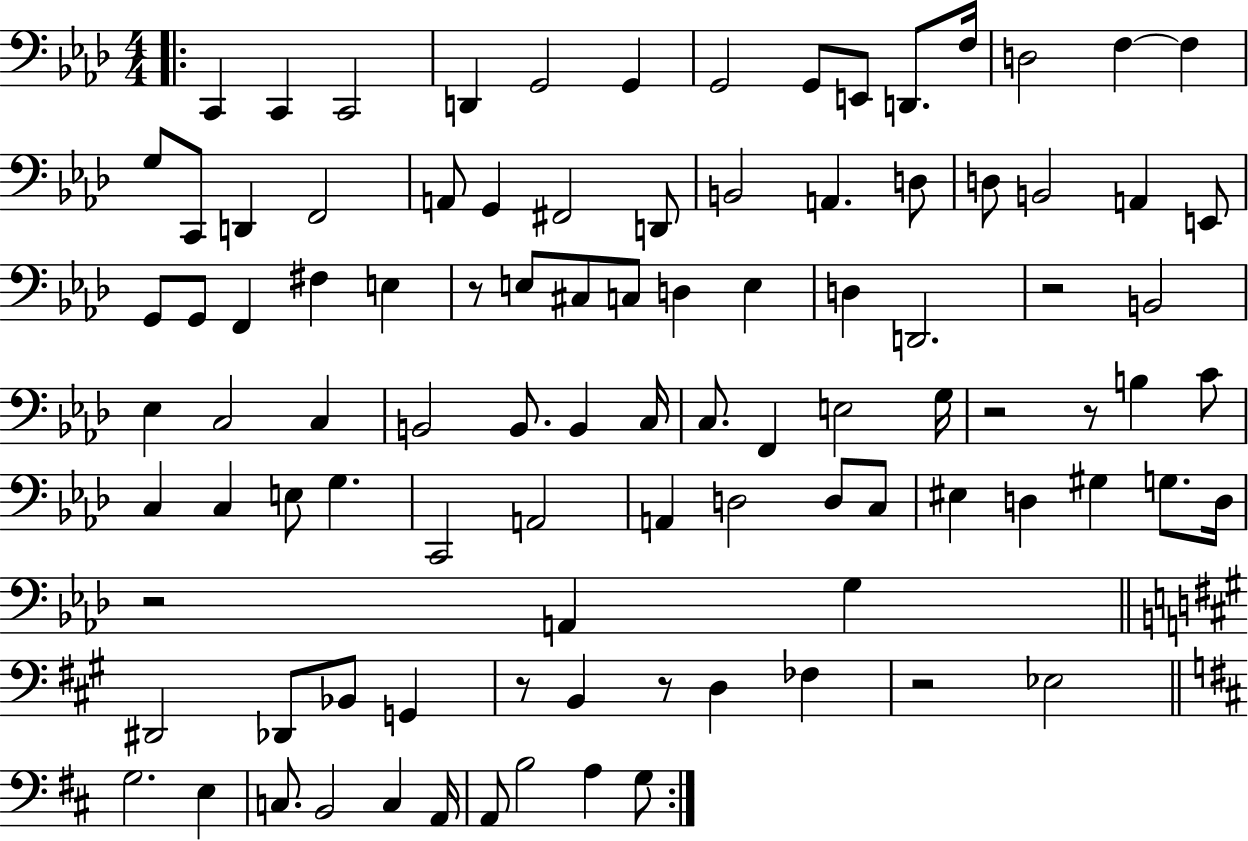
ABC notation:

X:1
T:
M:4/4
L:1/8
K:Ab clef=bass
|: C,,2 C,,2 C,,4 | =D,,2 G,,4 G,,2 | G,,4 G,, =E,, =D,,3/2 F,/2 | =D,4 F,2- F,2 |
G, C,, =D,,2 F,,4 | =A,, G,,2 ^F,,4 =D,, | =B,,4 =A,,3 =D, | =D, =B,,4 =A,,2 =E,, |
G,, G,, F,,2 ^F,2 =E,2 | z =E, ^C, =C, =D,2 =E,2 | =D,2 =D,,6 | z4 =B,,4 |
E,2 C,4 C,2 | =B,,4 =B,,3/2 =B,,2 C,/2 | C,3/2 F,,2 =E,4 G,/2 | z4 z =B,2 C |
C,2 C,2 =E, G,3 | C,,4 =A,,4 | =A,,2 =D,4 =D, C, | ^E,2 =D,2 ^G,2 =G,3/2 =D,/2 |
z4 =A,,2 G,2 ||
K:A clef=bass
^D,,4 _D,, _B,, =G,,2 | z B,,2 z D,2 _F,2 | z4 _E,4 ||
K:Bm clef=bass
G,6 E,2 | =C,3/2 B,,4 =C,2 A,,/2 | A,, B,4 A,2 G, :|